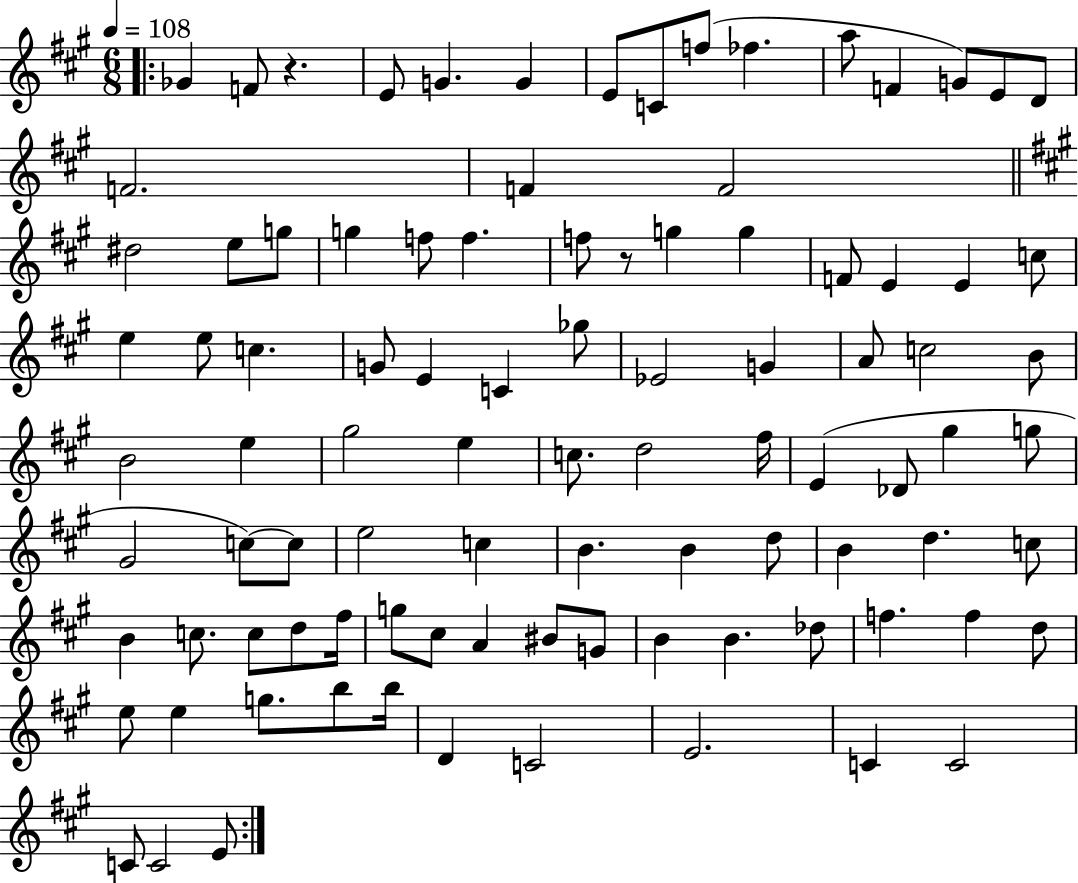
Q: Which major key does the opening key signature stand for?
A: A major